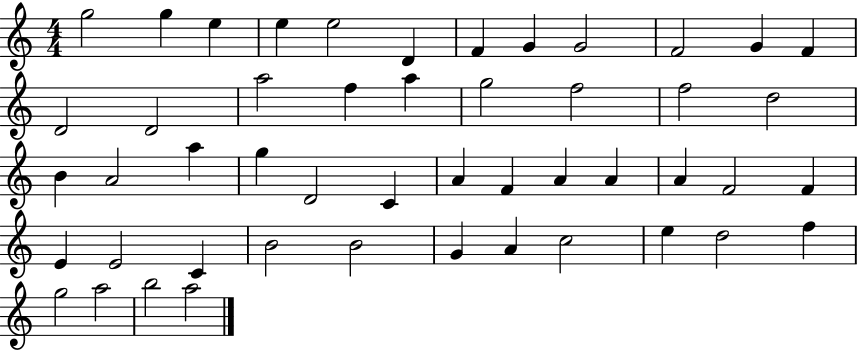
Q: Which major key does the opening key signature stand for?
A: C major